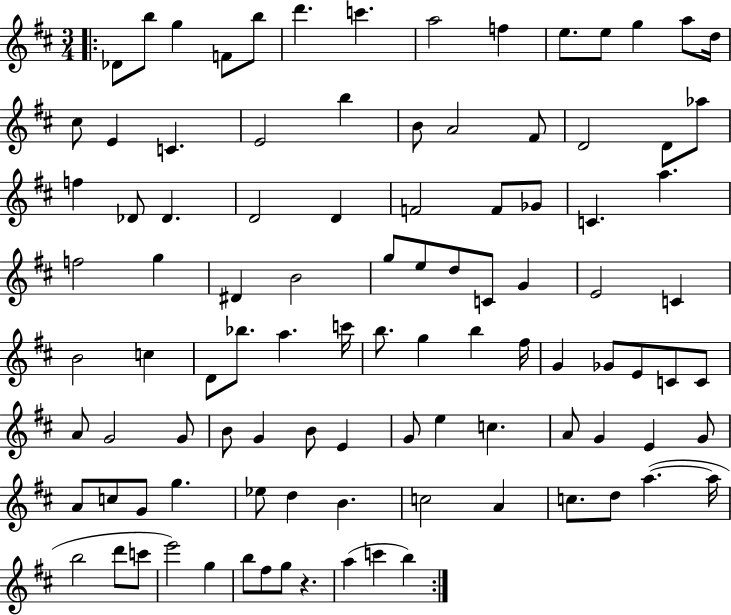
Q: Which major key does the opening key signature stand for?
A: D major